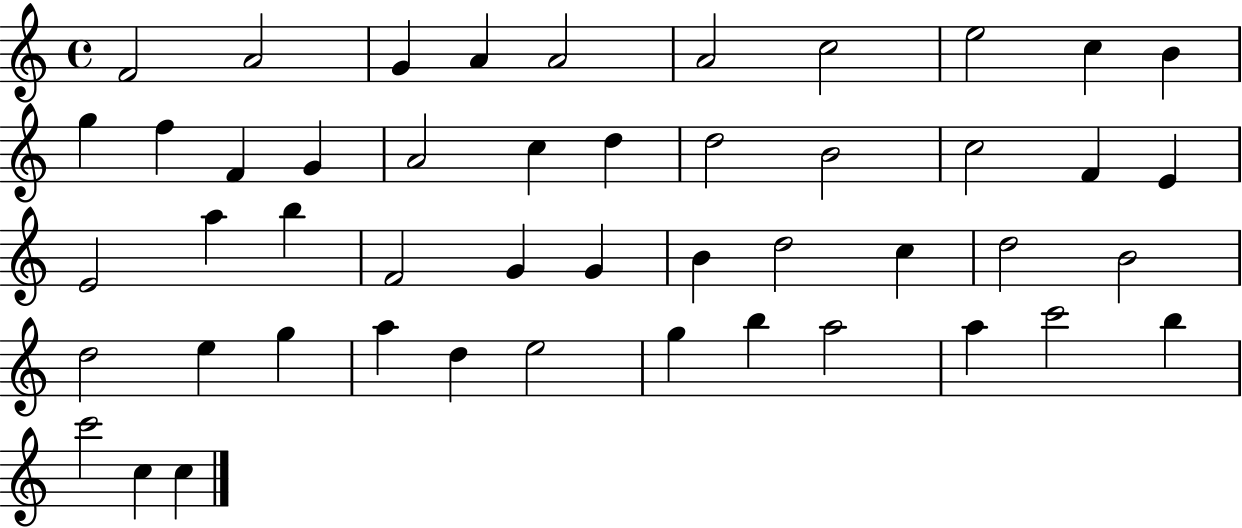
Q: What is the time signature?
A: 4/4